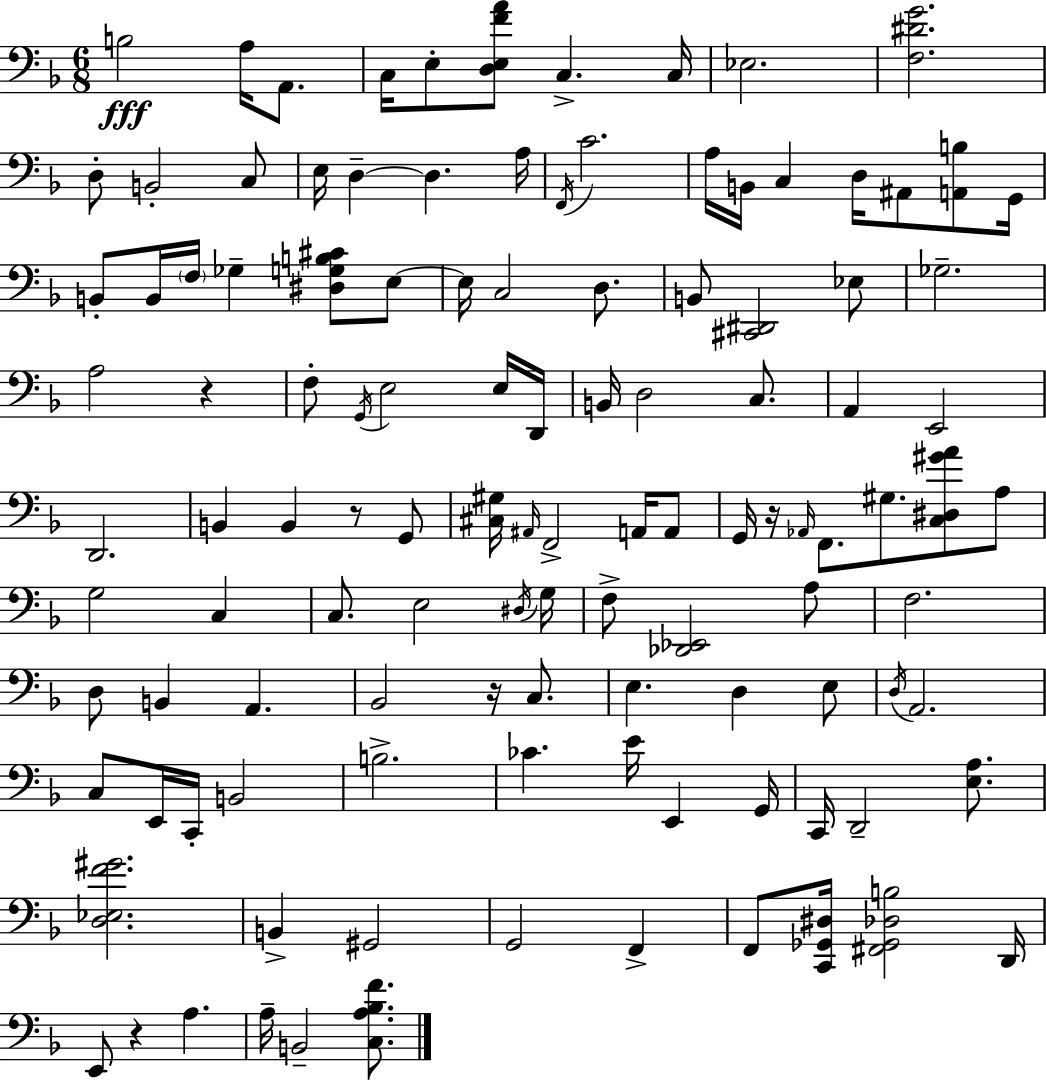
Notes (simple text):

B3/h A3/s A2/e. C3/s E3/e [D3,E3,F4,A4]/e C3/q. C3/s Eb3/h. [F3,D#4,G4]/h. D3/e B2/h C3/e E3/s D3/q D3/q. A3/s {F2/s} C4/h. A3/s B2/s C3/q D3/s A#2/e [A2,B3]/e G2/s B2/e B2/s F3/s Gb3/q [D#3,G3,B3,C#4]/e E3/e E3/s C3/h D3/e. B2/e [C#2,D#2]/h Eb3/e Gb3/h. A3/h R/q F3/e {G2/s} E3/h E3/s D2/s B2/s D3/h C3/e. A2/q E2/h D2/h. B2/q B2/q R/e G2/e [C#3,G#3]/s {A#2/s} F2/h A2/s A2/e G2/s R/s {Ab2/s} F2/e. G#3/e. [C3,D#3,G#4,A4]/e A3/e G3/h C3/q C3/e. E3/h {D#3/s} G3/s F3/e [Db2,Eb2]/h A3/e F3/h. D3/e B2/q A2/q. Bb2/h R/s C3/e. E3/q. D3/q E3/e {D3/s} A2/h. C3/e E2/s C2/s B2/h B3/h. Cb4/q. E4/s E2/q G2/s C2/s D2/h [E3,A3]/e. [D3,Eb3,F4,G#4]/h. B2/q G#2/h G2/h F2/q F2/e [C2,Gb2,D#3]/s [F#2,Gb2,Db3,B3]/h D2/s E2/e R/q A3/q. A3/s B2/h [C3,A3,Bb3,F4]/e.